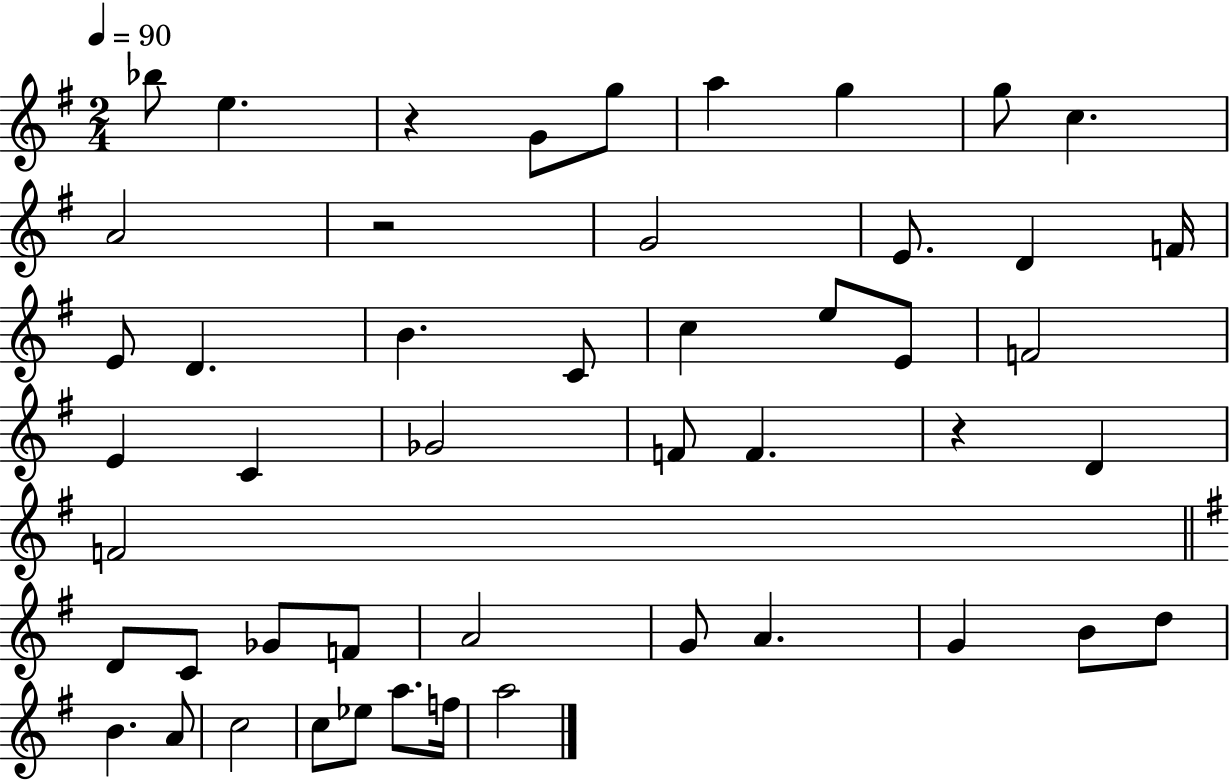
X:1
T:
M:2/4
L:1/8
Q:1/4=90
K:G
_b e3 | z2 G g | a2 g2 | g c3 |
A4 | z4 | G4 | E3/2 D2 =F/2 |
E D3 | B3 C | c2 e E | =F4 |
E2 C2 | _G4 | =F =F3 | z2 D2 |
=F4 ||
K:G
D C _G =F | A4 | G A3 | G2 B d |
B3 A | c4 | c _e a3/2 =f/2 | a4 |]